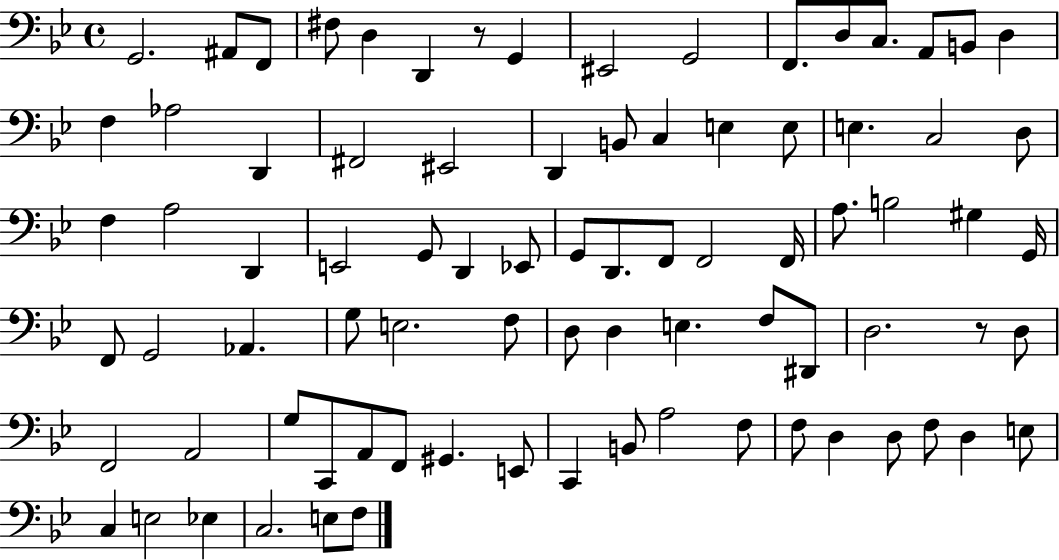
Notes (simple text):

G2/h. A#2/e F2/e F#3/e D3/q D2/q R/e G2/q E#2/h G2/h F2/e. D3/e C3/e. A2/e B2/e D3/q F3/q Ab3/h D2/q F#2/h E#2/h D2/q B2/e C3/q E3/q E3/e E3/q. C3/h D3/e F3/q A3/h D2/q E2/h G2/e D2/q Eb2/e G2/e D2/e. F2/e F2/h F2/s A3/e. B3/h G#3/q G2/s F2/e G2/h Ab2/q. G3/e E3/h. F3/e D3/e D3/q E3/q. F3/e D#2/e D3/h. R/e D3/e F2/h A2/h G3/e C2/e A2/e F2/e G#2/q. E2/e C2/q B2/e A3/h F3/e F3/e D3/q D3/e F3/e D3/q E3/e C3/q E3/h Eb3/q C3/h. E3/e F3/e